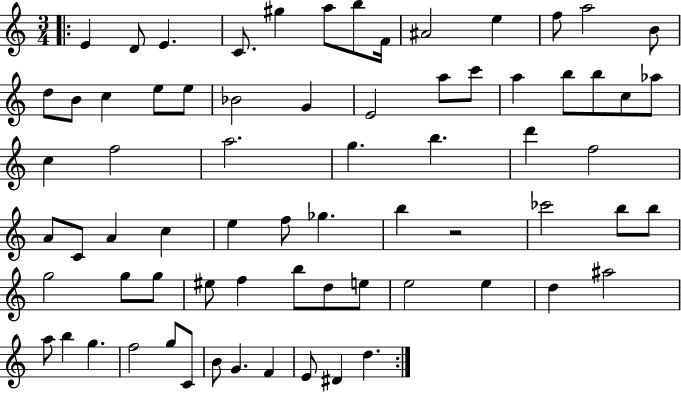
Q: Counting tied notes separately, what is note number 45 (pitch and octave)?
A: B5